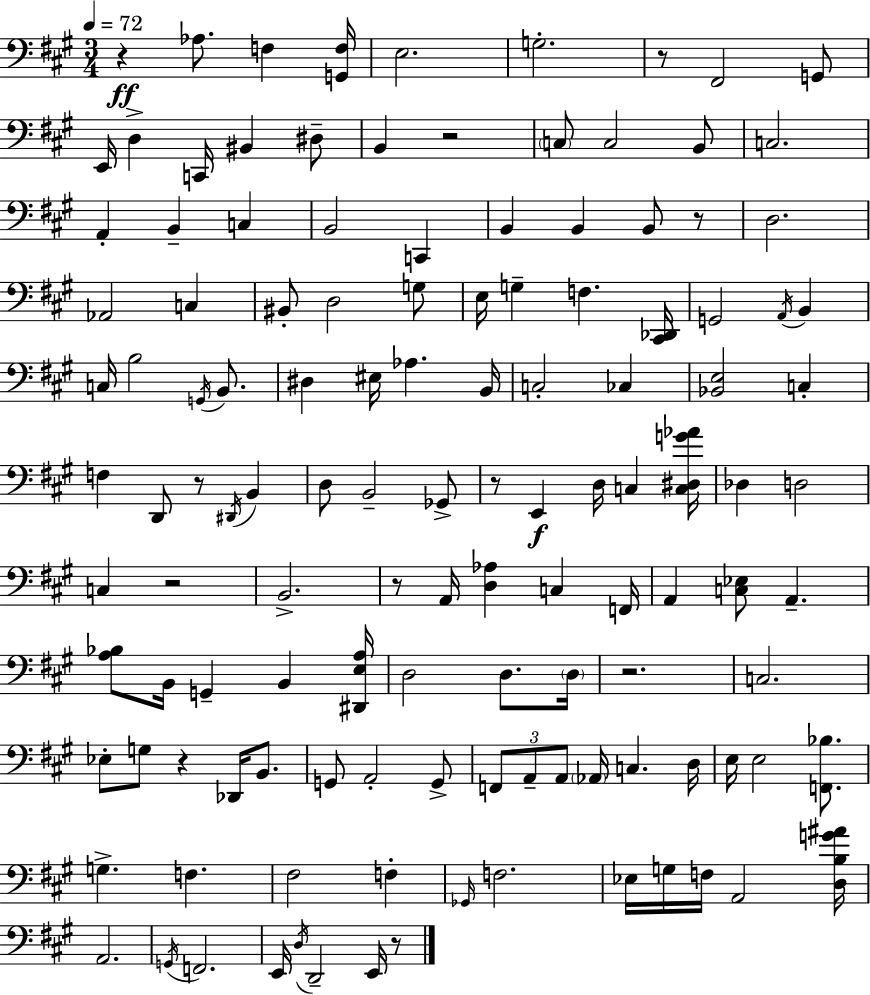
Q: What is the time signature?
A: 3/4